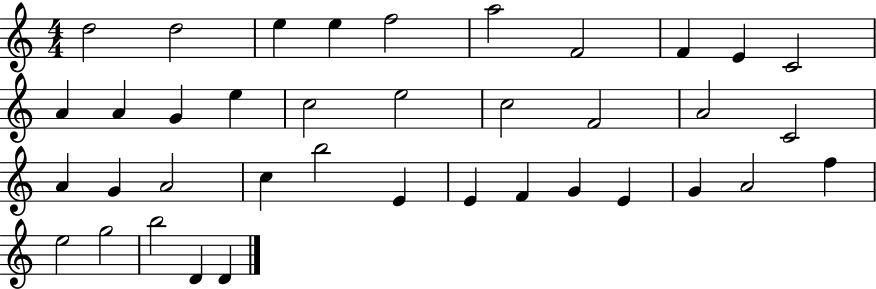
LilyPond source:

{
  \clef treble
  \numericTimeSignature
  \time 4/4
  \key c \major
  d''2 d''2 | e''4 e''4 f''2 | a''2 f'2 | f'4 e'4 c'2 | \break a'4 a'4 g'4 e''4 | c''2 e''2 | c''2 f'2 | a'2 c'2 | \break a'4 g'4 a'2 | c''4 b''2 e'4 | e'4 f'4 g'4 e'4 | g'4 a'2 f''4 | \break e''2 g''2 | b''2 d'4 d'4 | \bar "|."
}